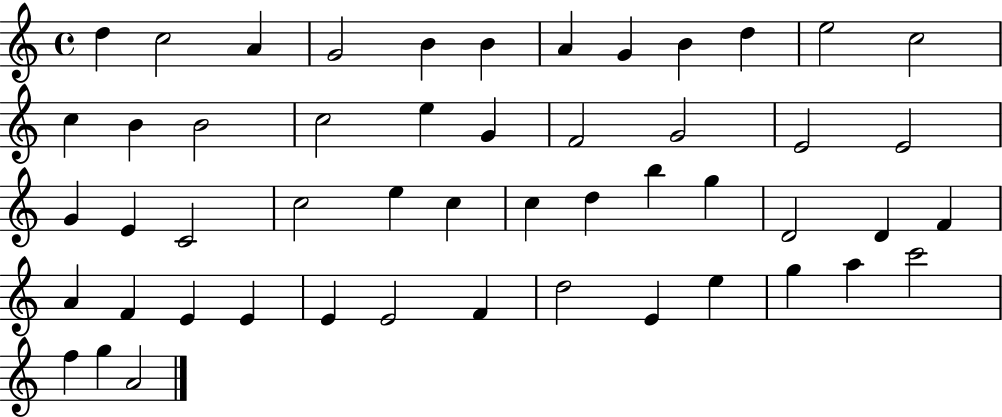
D5/q C5/h A4/q G4/h B4/q B4/q A4/q G4/q B4/q D5/q E5/h C5/h C5/q B4/q B4/h C5/h E5/q G4/q F4/h G4/h E4/h E4/h G4/q E4/q C4/h C5/h E5/q C5/q C5/q D5/q B5/q G5/q D4/h D4/q F4/q A4/q F4/q E4/q E4/q E4/q E4/h F4/q D5/h E4/q E5/q G5/q A5/q C6/h F5/q G5/q A4/h